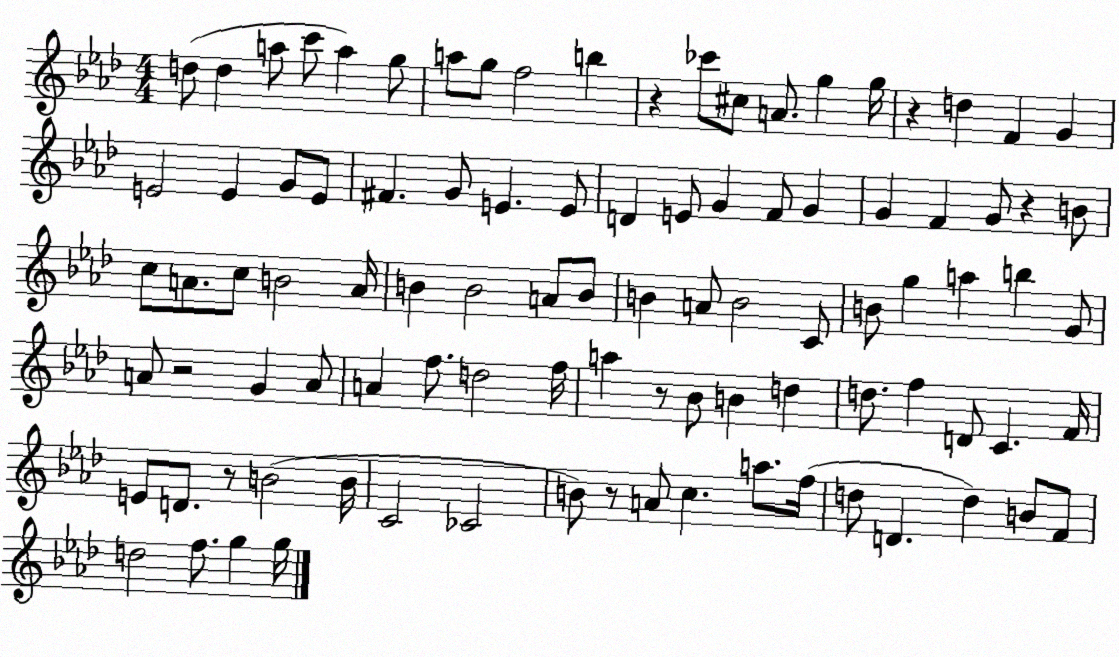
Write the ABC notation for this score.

X:1
T:
M:4/4
L:1/8
K:Ab
(=d =d2 =a c' =a2) g | =a g f4 =b2 | z2 _c' ^c =A3/2 g2 g/2 | z2 =d2 F2 G2 |
=E4 =E2 G =E | ^F3 G =E3 =E | =D2 =E G2 F G2 | G2 F2 G z2 =B |
c =A3/2 c =B4 =A/2 | =B2 =B4 =A =B | =B2 =A =B4 C | =B g2 =a2 =b2 G |
=A z4 G2 =A | =A2 f3/2 =d4 f/2 | =a2 z B =B2 =d2 | =d3/2 f2 =D C3 F/2 |
=E =D3/2 z (=B4 =B/2 | C4 _C4 | =B) z =A c3 =a3/2 (f/2 | =d =D3 =d2) =B F |
=d4 f3/2 g2 g/2 |]